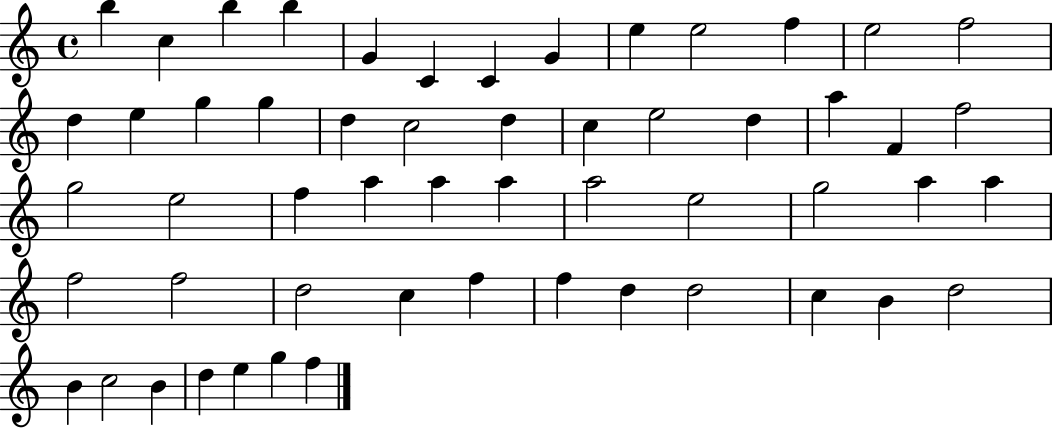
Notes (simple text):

B5/q C5/q B5/q B5/q G4/q C4/q C4/q G4/q E5/q E5/h F5/q E5/h F5/h D5/q E5/q G5/q G5/q D5/q C5/h D5/q C5/q E5/h D5/q A5/q F4/q F5/h G5/h E5/h F5/q A5/q A5/q A5/q A5/h E5/h G5/h A5/q A5/q F5/h F5/h D5/h C5/q F5/q F5/q D5/q D5/h C5/q B4/q D5/h B4/q C5/h B4/q D5/q E5/q G5/q F5/q